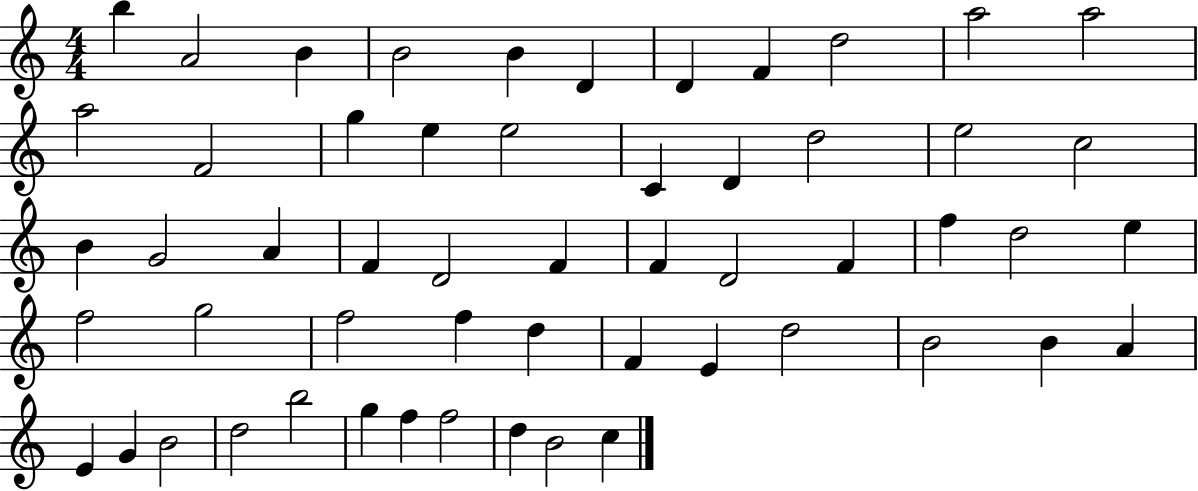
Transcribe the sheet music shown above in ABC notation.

X:1
T:
M:4/4
L:1/8
K:C
b2 A4 B2 | B4 B2 D2 | D2 F2 d4 | a4 a4 |
a4 F4 | g2 e2 e4 | C2 D2 d4 | e4 c4 |
B2 G4 A2 | F2 D4 F2 | F2 D4 F2 | f2 d4 e2 |
f4 g4 | f4 f2 d2 | F2 E2 d4 | B4 B2 A2 |
E2 G2 B4 | d4 b4 | g2 f2 f4 | d2 B4 c2 |]